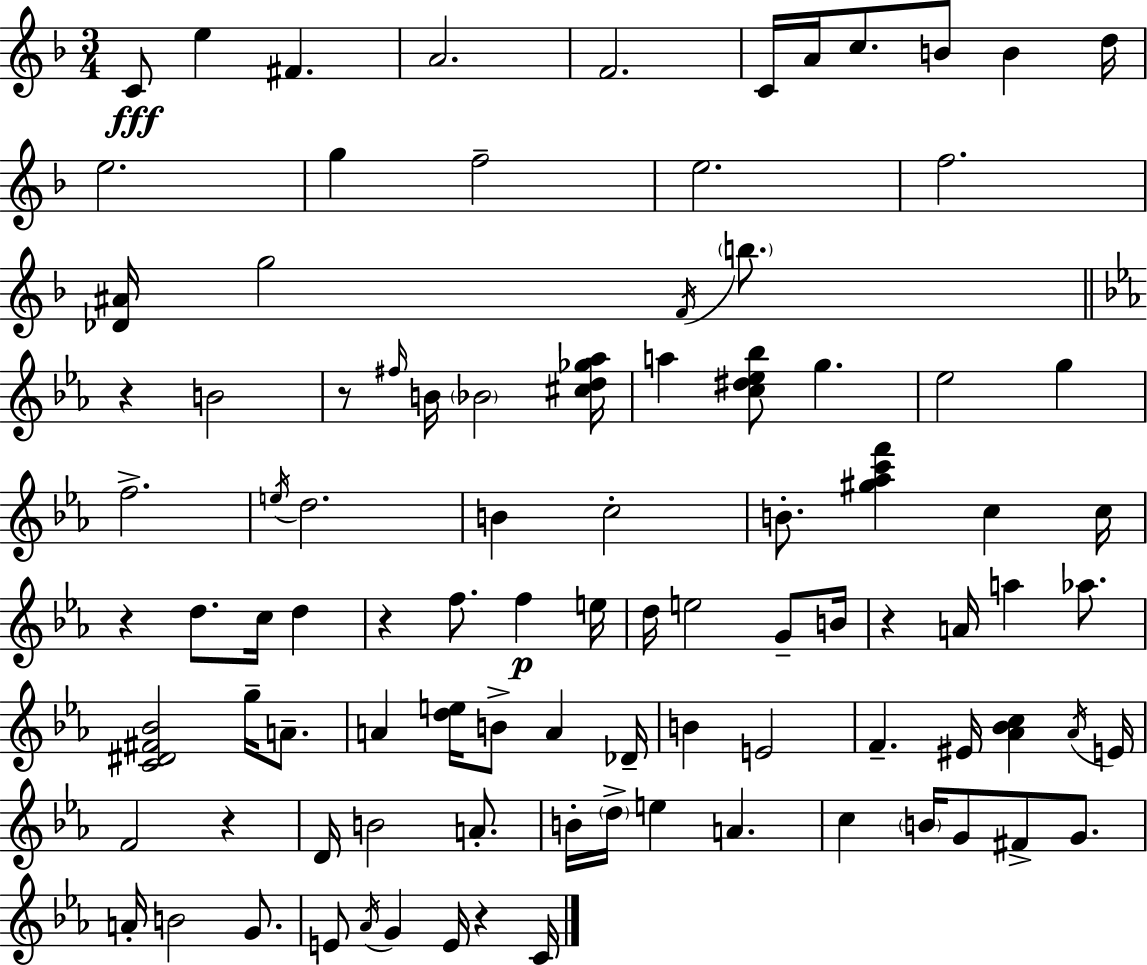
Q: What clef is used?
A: treble